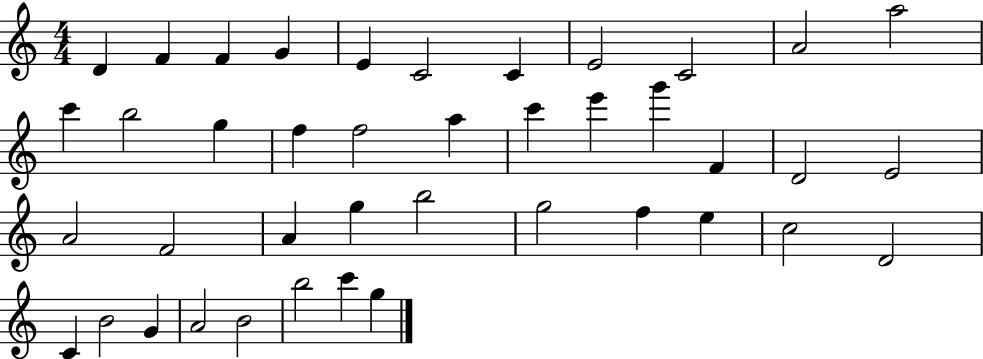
X:1
T:
M:4/4
L:1/8
K:C
D2 F2 F2 G2 | E2 C4 C2 | E4 C4 | A4 a4 |
c'2 b4 g2 | f2 f4 a2 | c'2 e'2 g'2 F2 | D4 E4 |
A4 F4 | A2 g2 b4 | g4 f2 e2 | c4 D4 |
C2 B4 G2 | A4 B4 | b4 c'2 g2 |]